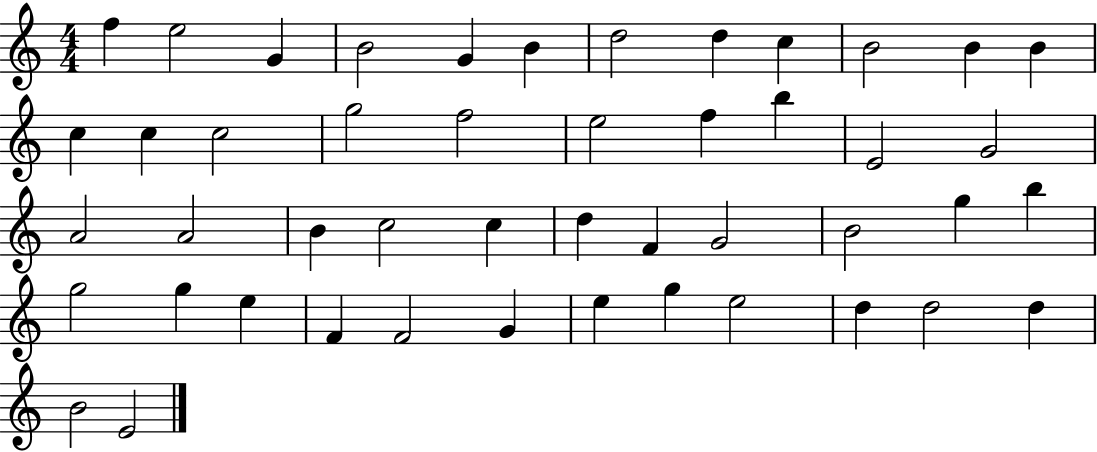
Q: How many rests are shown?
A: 0